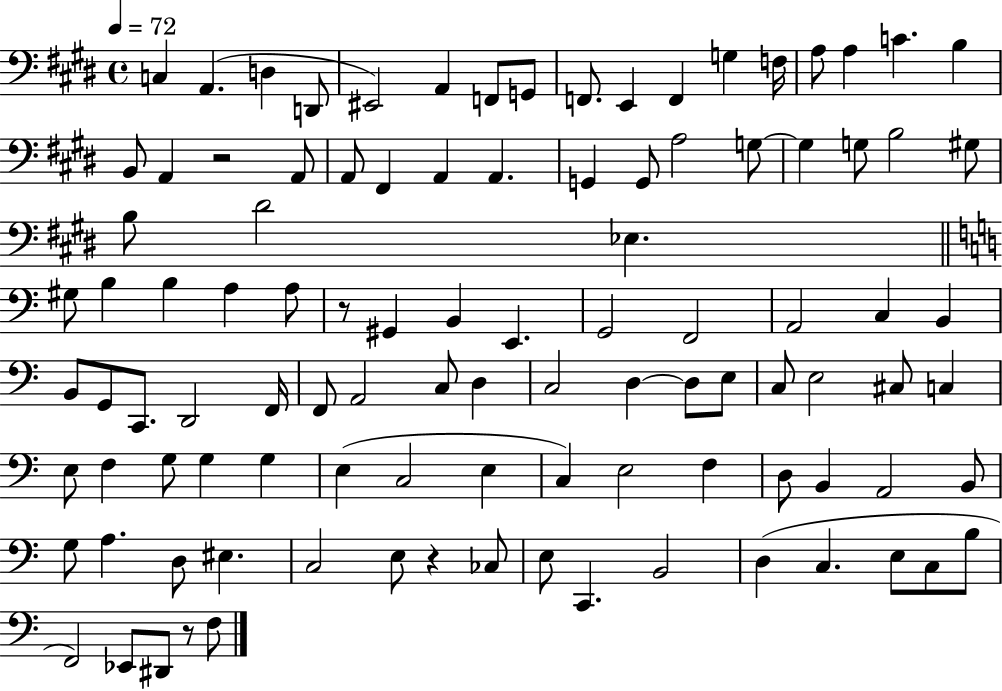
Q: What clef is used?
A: bass